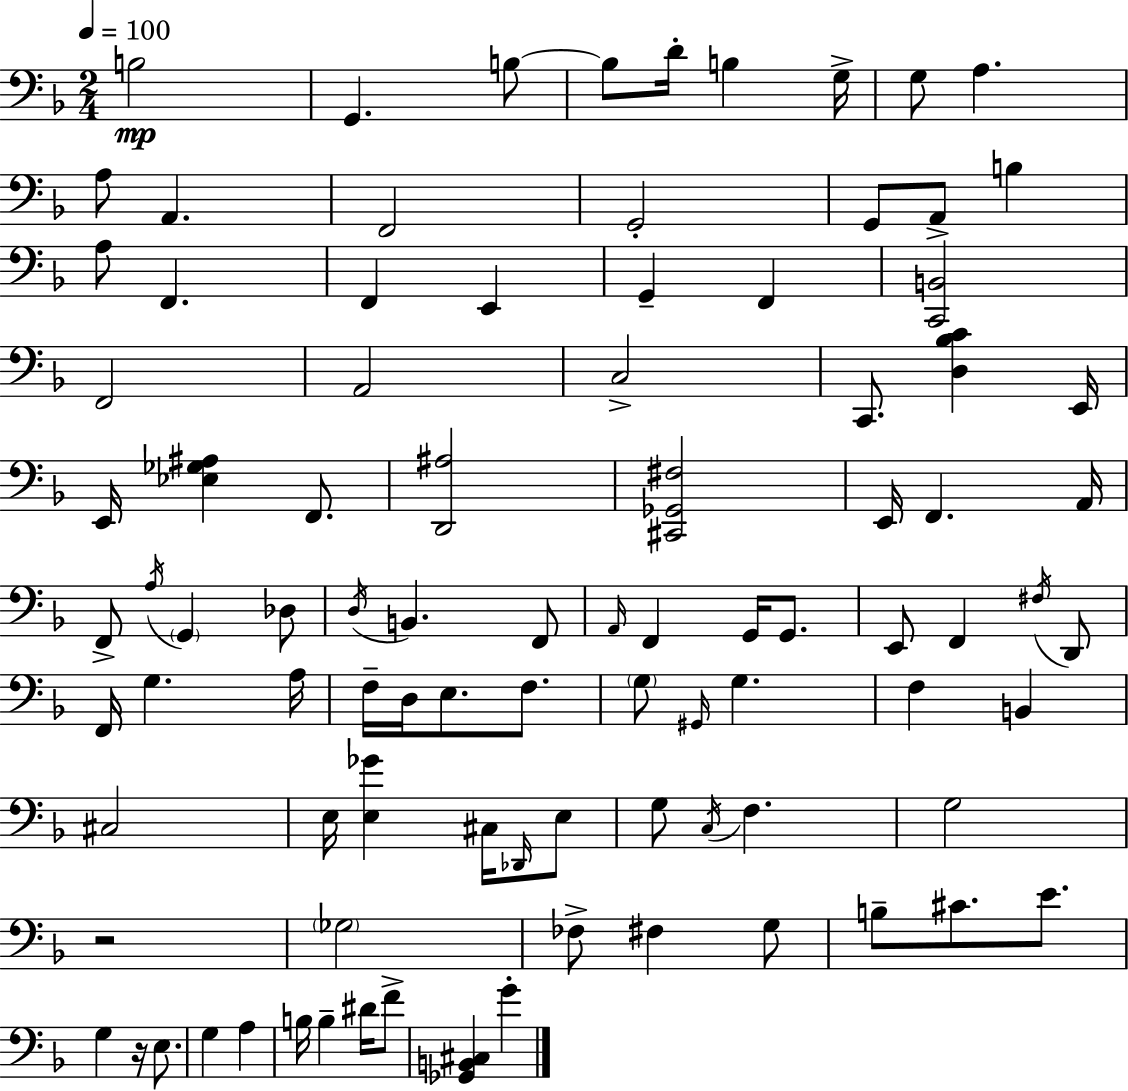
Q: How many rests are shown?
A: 2